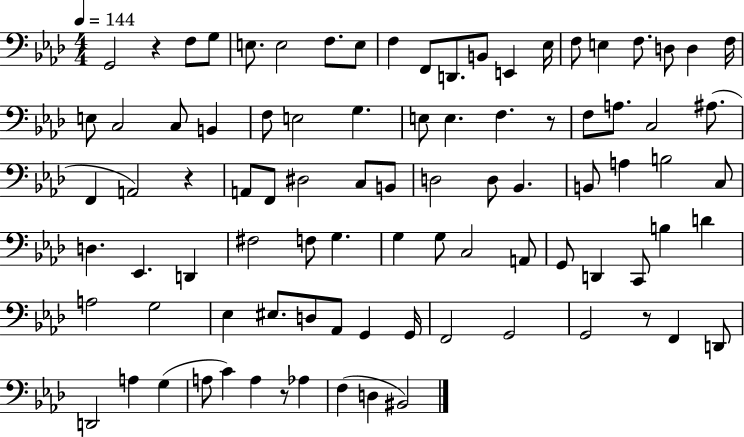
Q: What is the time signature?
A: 4/4